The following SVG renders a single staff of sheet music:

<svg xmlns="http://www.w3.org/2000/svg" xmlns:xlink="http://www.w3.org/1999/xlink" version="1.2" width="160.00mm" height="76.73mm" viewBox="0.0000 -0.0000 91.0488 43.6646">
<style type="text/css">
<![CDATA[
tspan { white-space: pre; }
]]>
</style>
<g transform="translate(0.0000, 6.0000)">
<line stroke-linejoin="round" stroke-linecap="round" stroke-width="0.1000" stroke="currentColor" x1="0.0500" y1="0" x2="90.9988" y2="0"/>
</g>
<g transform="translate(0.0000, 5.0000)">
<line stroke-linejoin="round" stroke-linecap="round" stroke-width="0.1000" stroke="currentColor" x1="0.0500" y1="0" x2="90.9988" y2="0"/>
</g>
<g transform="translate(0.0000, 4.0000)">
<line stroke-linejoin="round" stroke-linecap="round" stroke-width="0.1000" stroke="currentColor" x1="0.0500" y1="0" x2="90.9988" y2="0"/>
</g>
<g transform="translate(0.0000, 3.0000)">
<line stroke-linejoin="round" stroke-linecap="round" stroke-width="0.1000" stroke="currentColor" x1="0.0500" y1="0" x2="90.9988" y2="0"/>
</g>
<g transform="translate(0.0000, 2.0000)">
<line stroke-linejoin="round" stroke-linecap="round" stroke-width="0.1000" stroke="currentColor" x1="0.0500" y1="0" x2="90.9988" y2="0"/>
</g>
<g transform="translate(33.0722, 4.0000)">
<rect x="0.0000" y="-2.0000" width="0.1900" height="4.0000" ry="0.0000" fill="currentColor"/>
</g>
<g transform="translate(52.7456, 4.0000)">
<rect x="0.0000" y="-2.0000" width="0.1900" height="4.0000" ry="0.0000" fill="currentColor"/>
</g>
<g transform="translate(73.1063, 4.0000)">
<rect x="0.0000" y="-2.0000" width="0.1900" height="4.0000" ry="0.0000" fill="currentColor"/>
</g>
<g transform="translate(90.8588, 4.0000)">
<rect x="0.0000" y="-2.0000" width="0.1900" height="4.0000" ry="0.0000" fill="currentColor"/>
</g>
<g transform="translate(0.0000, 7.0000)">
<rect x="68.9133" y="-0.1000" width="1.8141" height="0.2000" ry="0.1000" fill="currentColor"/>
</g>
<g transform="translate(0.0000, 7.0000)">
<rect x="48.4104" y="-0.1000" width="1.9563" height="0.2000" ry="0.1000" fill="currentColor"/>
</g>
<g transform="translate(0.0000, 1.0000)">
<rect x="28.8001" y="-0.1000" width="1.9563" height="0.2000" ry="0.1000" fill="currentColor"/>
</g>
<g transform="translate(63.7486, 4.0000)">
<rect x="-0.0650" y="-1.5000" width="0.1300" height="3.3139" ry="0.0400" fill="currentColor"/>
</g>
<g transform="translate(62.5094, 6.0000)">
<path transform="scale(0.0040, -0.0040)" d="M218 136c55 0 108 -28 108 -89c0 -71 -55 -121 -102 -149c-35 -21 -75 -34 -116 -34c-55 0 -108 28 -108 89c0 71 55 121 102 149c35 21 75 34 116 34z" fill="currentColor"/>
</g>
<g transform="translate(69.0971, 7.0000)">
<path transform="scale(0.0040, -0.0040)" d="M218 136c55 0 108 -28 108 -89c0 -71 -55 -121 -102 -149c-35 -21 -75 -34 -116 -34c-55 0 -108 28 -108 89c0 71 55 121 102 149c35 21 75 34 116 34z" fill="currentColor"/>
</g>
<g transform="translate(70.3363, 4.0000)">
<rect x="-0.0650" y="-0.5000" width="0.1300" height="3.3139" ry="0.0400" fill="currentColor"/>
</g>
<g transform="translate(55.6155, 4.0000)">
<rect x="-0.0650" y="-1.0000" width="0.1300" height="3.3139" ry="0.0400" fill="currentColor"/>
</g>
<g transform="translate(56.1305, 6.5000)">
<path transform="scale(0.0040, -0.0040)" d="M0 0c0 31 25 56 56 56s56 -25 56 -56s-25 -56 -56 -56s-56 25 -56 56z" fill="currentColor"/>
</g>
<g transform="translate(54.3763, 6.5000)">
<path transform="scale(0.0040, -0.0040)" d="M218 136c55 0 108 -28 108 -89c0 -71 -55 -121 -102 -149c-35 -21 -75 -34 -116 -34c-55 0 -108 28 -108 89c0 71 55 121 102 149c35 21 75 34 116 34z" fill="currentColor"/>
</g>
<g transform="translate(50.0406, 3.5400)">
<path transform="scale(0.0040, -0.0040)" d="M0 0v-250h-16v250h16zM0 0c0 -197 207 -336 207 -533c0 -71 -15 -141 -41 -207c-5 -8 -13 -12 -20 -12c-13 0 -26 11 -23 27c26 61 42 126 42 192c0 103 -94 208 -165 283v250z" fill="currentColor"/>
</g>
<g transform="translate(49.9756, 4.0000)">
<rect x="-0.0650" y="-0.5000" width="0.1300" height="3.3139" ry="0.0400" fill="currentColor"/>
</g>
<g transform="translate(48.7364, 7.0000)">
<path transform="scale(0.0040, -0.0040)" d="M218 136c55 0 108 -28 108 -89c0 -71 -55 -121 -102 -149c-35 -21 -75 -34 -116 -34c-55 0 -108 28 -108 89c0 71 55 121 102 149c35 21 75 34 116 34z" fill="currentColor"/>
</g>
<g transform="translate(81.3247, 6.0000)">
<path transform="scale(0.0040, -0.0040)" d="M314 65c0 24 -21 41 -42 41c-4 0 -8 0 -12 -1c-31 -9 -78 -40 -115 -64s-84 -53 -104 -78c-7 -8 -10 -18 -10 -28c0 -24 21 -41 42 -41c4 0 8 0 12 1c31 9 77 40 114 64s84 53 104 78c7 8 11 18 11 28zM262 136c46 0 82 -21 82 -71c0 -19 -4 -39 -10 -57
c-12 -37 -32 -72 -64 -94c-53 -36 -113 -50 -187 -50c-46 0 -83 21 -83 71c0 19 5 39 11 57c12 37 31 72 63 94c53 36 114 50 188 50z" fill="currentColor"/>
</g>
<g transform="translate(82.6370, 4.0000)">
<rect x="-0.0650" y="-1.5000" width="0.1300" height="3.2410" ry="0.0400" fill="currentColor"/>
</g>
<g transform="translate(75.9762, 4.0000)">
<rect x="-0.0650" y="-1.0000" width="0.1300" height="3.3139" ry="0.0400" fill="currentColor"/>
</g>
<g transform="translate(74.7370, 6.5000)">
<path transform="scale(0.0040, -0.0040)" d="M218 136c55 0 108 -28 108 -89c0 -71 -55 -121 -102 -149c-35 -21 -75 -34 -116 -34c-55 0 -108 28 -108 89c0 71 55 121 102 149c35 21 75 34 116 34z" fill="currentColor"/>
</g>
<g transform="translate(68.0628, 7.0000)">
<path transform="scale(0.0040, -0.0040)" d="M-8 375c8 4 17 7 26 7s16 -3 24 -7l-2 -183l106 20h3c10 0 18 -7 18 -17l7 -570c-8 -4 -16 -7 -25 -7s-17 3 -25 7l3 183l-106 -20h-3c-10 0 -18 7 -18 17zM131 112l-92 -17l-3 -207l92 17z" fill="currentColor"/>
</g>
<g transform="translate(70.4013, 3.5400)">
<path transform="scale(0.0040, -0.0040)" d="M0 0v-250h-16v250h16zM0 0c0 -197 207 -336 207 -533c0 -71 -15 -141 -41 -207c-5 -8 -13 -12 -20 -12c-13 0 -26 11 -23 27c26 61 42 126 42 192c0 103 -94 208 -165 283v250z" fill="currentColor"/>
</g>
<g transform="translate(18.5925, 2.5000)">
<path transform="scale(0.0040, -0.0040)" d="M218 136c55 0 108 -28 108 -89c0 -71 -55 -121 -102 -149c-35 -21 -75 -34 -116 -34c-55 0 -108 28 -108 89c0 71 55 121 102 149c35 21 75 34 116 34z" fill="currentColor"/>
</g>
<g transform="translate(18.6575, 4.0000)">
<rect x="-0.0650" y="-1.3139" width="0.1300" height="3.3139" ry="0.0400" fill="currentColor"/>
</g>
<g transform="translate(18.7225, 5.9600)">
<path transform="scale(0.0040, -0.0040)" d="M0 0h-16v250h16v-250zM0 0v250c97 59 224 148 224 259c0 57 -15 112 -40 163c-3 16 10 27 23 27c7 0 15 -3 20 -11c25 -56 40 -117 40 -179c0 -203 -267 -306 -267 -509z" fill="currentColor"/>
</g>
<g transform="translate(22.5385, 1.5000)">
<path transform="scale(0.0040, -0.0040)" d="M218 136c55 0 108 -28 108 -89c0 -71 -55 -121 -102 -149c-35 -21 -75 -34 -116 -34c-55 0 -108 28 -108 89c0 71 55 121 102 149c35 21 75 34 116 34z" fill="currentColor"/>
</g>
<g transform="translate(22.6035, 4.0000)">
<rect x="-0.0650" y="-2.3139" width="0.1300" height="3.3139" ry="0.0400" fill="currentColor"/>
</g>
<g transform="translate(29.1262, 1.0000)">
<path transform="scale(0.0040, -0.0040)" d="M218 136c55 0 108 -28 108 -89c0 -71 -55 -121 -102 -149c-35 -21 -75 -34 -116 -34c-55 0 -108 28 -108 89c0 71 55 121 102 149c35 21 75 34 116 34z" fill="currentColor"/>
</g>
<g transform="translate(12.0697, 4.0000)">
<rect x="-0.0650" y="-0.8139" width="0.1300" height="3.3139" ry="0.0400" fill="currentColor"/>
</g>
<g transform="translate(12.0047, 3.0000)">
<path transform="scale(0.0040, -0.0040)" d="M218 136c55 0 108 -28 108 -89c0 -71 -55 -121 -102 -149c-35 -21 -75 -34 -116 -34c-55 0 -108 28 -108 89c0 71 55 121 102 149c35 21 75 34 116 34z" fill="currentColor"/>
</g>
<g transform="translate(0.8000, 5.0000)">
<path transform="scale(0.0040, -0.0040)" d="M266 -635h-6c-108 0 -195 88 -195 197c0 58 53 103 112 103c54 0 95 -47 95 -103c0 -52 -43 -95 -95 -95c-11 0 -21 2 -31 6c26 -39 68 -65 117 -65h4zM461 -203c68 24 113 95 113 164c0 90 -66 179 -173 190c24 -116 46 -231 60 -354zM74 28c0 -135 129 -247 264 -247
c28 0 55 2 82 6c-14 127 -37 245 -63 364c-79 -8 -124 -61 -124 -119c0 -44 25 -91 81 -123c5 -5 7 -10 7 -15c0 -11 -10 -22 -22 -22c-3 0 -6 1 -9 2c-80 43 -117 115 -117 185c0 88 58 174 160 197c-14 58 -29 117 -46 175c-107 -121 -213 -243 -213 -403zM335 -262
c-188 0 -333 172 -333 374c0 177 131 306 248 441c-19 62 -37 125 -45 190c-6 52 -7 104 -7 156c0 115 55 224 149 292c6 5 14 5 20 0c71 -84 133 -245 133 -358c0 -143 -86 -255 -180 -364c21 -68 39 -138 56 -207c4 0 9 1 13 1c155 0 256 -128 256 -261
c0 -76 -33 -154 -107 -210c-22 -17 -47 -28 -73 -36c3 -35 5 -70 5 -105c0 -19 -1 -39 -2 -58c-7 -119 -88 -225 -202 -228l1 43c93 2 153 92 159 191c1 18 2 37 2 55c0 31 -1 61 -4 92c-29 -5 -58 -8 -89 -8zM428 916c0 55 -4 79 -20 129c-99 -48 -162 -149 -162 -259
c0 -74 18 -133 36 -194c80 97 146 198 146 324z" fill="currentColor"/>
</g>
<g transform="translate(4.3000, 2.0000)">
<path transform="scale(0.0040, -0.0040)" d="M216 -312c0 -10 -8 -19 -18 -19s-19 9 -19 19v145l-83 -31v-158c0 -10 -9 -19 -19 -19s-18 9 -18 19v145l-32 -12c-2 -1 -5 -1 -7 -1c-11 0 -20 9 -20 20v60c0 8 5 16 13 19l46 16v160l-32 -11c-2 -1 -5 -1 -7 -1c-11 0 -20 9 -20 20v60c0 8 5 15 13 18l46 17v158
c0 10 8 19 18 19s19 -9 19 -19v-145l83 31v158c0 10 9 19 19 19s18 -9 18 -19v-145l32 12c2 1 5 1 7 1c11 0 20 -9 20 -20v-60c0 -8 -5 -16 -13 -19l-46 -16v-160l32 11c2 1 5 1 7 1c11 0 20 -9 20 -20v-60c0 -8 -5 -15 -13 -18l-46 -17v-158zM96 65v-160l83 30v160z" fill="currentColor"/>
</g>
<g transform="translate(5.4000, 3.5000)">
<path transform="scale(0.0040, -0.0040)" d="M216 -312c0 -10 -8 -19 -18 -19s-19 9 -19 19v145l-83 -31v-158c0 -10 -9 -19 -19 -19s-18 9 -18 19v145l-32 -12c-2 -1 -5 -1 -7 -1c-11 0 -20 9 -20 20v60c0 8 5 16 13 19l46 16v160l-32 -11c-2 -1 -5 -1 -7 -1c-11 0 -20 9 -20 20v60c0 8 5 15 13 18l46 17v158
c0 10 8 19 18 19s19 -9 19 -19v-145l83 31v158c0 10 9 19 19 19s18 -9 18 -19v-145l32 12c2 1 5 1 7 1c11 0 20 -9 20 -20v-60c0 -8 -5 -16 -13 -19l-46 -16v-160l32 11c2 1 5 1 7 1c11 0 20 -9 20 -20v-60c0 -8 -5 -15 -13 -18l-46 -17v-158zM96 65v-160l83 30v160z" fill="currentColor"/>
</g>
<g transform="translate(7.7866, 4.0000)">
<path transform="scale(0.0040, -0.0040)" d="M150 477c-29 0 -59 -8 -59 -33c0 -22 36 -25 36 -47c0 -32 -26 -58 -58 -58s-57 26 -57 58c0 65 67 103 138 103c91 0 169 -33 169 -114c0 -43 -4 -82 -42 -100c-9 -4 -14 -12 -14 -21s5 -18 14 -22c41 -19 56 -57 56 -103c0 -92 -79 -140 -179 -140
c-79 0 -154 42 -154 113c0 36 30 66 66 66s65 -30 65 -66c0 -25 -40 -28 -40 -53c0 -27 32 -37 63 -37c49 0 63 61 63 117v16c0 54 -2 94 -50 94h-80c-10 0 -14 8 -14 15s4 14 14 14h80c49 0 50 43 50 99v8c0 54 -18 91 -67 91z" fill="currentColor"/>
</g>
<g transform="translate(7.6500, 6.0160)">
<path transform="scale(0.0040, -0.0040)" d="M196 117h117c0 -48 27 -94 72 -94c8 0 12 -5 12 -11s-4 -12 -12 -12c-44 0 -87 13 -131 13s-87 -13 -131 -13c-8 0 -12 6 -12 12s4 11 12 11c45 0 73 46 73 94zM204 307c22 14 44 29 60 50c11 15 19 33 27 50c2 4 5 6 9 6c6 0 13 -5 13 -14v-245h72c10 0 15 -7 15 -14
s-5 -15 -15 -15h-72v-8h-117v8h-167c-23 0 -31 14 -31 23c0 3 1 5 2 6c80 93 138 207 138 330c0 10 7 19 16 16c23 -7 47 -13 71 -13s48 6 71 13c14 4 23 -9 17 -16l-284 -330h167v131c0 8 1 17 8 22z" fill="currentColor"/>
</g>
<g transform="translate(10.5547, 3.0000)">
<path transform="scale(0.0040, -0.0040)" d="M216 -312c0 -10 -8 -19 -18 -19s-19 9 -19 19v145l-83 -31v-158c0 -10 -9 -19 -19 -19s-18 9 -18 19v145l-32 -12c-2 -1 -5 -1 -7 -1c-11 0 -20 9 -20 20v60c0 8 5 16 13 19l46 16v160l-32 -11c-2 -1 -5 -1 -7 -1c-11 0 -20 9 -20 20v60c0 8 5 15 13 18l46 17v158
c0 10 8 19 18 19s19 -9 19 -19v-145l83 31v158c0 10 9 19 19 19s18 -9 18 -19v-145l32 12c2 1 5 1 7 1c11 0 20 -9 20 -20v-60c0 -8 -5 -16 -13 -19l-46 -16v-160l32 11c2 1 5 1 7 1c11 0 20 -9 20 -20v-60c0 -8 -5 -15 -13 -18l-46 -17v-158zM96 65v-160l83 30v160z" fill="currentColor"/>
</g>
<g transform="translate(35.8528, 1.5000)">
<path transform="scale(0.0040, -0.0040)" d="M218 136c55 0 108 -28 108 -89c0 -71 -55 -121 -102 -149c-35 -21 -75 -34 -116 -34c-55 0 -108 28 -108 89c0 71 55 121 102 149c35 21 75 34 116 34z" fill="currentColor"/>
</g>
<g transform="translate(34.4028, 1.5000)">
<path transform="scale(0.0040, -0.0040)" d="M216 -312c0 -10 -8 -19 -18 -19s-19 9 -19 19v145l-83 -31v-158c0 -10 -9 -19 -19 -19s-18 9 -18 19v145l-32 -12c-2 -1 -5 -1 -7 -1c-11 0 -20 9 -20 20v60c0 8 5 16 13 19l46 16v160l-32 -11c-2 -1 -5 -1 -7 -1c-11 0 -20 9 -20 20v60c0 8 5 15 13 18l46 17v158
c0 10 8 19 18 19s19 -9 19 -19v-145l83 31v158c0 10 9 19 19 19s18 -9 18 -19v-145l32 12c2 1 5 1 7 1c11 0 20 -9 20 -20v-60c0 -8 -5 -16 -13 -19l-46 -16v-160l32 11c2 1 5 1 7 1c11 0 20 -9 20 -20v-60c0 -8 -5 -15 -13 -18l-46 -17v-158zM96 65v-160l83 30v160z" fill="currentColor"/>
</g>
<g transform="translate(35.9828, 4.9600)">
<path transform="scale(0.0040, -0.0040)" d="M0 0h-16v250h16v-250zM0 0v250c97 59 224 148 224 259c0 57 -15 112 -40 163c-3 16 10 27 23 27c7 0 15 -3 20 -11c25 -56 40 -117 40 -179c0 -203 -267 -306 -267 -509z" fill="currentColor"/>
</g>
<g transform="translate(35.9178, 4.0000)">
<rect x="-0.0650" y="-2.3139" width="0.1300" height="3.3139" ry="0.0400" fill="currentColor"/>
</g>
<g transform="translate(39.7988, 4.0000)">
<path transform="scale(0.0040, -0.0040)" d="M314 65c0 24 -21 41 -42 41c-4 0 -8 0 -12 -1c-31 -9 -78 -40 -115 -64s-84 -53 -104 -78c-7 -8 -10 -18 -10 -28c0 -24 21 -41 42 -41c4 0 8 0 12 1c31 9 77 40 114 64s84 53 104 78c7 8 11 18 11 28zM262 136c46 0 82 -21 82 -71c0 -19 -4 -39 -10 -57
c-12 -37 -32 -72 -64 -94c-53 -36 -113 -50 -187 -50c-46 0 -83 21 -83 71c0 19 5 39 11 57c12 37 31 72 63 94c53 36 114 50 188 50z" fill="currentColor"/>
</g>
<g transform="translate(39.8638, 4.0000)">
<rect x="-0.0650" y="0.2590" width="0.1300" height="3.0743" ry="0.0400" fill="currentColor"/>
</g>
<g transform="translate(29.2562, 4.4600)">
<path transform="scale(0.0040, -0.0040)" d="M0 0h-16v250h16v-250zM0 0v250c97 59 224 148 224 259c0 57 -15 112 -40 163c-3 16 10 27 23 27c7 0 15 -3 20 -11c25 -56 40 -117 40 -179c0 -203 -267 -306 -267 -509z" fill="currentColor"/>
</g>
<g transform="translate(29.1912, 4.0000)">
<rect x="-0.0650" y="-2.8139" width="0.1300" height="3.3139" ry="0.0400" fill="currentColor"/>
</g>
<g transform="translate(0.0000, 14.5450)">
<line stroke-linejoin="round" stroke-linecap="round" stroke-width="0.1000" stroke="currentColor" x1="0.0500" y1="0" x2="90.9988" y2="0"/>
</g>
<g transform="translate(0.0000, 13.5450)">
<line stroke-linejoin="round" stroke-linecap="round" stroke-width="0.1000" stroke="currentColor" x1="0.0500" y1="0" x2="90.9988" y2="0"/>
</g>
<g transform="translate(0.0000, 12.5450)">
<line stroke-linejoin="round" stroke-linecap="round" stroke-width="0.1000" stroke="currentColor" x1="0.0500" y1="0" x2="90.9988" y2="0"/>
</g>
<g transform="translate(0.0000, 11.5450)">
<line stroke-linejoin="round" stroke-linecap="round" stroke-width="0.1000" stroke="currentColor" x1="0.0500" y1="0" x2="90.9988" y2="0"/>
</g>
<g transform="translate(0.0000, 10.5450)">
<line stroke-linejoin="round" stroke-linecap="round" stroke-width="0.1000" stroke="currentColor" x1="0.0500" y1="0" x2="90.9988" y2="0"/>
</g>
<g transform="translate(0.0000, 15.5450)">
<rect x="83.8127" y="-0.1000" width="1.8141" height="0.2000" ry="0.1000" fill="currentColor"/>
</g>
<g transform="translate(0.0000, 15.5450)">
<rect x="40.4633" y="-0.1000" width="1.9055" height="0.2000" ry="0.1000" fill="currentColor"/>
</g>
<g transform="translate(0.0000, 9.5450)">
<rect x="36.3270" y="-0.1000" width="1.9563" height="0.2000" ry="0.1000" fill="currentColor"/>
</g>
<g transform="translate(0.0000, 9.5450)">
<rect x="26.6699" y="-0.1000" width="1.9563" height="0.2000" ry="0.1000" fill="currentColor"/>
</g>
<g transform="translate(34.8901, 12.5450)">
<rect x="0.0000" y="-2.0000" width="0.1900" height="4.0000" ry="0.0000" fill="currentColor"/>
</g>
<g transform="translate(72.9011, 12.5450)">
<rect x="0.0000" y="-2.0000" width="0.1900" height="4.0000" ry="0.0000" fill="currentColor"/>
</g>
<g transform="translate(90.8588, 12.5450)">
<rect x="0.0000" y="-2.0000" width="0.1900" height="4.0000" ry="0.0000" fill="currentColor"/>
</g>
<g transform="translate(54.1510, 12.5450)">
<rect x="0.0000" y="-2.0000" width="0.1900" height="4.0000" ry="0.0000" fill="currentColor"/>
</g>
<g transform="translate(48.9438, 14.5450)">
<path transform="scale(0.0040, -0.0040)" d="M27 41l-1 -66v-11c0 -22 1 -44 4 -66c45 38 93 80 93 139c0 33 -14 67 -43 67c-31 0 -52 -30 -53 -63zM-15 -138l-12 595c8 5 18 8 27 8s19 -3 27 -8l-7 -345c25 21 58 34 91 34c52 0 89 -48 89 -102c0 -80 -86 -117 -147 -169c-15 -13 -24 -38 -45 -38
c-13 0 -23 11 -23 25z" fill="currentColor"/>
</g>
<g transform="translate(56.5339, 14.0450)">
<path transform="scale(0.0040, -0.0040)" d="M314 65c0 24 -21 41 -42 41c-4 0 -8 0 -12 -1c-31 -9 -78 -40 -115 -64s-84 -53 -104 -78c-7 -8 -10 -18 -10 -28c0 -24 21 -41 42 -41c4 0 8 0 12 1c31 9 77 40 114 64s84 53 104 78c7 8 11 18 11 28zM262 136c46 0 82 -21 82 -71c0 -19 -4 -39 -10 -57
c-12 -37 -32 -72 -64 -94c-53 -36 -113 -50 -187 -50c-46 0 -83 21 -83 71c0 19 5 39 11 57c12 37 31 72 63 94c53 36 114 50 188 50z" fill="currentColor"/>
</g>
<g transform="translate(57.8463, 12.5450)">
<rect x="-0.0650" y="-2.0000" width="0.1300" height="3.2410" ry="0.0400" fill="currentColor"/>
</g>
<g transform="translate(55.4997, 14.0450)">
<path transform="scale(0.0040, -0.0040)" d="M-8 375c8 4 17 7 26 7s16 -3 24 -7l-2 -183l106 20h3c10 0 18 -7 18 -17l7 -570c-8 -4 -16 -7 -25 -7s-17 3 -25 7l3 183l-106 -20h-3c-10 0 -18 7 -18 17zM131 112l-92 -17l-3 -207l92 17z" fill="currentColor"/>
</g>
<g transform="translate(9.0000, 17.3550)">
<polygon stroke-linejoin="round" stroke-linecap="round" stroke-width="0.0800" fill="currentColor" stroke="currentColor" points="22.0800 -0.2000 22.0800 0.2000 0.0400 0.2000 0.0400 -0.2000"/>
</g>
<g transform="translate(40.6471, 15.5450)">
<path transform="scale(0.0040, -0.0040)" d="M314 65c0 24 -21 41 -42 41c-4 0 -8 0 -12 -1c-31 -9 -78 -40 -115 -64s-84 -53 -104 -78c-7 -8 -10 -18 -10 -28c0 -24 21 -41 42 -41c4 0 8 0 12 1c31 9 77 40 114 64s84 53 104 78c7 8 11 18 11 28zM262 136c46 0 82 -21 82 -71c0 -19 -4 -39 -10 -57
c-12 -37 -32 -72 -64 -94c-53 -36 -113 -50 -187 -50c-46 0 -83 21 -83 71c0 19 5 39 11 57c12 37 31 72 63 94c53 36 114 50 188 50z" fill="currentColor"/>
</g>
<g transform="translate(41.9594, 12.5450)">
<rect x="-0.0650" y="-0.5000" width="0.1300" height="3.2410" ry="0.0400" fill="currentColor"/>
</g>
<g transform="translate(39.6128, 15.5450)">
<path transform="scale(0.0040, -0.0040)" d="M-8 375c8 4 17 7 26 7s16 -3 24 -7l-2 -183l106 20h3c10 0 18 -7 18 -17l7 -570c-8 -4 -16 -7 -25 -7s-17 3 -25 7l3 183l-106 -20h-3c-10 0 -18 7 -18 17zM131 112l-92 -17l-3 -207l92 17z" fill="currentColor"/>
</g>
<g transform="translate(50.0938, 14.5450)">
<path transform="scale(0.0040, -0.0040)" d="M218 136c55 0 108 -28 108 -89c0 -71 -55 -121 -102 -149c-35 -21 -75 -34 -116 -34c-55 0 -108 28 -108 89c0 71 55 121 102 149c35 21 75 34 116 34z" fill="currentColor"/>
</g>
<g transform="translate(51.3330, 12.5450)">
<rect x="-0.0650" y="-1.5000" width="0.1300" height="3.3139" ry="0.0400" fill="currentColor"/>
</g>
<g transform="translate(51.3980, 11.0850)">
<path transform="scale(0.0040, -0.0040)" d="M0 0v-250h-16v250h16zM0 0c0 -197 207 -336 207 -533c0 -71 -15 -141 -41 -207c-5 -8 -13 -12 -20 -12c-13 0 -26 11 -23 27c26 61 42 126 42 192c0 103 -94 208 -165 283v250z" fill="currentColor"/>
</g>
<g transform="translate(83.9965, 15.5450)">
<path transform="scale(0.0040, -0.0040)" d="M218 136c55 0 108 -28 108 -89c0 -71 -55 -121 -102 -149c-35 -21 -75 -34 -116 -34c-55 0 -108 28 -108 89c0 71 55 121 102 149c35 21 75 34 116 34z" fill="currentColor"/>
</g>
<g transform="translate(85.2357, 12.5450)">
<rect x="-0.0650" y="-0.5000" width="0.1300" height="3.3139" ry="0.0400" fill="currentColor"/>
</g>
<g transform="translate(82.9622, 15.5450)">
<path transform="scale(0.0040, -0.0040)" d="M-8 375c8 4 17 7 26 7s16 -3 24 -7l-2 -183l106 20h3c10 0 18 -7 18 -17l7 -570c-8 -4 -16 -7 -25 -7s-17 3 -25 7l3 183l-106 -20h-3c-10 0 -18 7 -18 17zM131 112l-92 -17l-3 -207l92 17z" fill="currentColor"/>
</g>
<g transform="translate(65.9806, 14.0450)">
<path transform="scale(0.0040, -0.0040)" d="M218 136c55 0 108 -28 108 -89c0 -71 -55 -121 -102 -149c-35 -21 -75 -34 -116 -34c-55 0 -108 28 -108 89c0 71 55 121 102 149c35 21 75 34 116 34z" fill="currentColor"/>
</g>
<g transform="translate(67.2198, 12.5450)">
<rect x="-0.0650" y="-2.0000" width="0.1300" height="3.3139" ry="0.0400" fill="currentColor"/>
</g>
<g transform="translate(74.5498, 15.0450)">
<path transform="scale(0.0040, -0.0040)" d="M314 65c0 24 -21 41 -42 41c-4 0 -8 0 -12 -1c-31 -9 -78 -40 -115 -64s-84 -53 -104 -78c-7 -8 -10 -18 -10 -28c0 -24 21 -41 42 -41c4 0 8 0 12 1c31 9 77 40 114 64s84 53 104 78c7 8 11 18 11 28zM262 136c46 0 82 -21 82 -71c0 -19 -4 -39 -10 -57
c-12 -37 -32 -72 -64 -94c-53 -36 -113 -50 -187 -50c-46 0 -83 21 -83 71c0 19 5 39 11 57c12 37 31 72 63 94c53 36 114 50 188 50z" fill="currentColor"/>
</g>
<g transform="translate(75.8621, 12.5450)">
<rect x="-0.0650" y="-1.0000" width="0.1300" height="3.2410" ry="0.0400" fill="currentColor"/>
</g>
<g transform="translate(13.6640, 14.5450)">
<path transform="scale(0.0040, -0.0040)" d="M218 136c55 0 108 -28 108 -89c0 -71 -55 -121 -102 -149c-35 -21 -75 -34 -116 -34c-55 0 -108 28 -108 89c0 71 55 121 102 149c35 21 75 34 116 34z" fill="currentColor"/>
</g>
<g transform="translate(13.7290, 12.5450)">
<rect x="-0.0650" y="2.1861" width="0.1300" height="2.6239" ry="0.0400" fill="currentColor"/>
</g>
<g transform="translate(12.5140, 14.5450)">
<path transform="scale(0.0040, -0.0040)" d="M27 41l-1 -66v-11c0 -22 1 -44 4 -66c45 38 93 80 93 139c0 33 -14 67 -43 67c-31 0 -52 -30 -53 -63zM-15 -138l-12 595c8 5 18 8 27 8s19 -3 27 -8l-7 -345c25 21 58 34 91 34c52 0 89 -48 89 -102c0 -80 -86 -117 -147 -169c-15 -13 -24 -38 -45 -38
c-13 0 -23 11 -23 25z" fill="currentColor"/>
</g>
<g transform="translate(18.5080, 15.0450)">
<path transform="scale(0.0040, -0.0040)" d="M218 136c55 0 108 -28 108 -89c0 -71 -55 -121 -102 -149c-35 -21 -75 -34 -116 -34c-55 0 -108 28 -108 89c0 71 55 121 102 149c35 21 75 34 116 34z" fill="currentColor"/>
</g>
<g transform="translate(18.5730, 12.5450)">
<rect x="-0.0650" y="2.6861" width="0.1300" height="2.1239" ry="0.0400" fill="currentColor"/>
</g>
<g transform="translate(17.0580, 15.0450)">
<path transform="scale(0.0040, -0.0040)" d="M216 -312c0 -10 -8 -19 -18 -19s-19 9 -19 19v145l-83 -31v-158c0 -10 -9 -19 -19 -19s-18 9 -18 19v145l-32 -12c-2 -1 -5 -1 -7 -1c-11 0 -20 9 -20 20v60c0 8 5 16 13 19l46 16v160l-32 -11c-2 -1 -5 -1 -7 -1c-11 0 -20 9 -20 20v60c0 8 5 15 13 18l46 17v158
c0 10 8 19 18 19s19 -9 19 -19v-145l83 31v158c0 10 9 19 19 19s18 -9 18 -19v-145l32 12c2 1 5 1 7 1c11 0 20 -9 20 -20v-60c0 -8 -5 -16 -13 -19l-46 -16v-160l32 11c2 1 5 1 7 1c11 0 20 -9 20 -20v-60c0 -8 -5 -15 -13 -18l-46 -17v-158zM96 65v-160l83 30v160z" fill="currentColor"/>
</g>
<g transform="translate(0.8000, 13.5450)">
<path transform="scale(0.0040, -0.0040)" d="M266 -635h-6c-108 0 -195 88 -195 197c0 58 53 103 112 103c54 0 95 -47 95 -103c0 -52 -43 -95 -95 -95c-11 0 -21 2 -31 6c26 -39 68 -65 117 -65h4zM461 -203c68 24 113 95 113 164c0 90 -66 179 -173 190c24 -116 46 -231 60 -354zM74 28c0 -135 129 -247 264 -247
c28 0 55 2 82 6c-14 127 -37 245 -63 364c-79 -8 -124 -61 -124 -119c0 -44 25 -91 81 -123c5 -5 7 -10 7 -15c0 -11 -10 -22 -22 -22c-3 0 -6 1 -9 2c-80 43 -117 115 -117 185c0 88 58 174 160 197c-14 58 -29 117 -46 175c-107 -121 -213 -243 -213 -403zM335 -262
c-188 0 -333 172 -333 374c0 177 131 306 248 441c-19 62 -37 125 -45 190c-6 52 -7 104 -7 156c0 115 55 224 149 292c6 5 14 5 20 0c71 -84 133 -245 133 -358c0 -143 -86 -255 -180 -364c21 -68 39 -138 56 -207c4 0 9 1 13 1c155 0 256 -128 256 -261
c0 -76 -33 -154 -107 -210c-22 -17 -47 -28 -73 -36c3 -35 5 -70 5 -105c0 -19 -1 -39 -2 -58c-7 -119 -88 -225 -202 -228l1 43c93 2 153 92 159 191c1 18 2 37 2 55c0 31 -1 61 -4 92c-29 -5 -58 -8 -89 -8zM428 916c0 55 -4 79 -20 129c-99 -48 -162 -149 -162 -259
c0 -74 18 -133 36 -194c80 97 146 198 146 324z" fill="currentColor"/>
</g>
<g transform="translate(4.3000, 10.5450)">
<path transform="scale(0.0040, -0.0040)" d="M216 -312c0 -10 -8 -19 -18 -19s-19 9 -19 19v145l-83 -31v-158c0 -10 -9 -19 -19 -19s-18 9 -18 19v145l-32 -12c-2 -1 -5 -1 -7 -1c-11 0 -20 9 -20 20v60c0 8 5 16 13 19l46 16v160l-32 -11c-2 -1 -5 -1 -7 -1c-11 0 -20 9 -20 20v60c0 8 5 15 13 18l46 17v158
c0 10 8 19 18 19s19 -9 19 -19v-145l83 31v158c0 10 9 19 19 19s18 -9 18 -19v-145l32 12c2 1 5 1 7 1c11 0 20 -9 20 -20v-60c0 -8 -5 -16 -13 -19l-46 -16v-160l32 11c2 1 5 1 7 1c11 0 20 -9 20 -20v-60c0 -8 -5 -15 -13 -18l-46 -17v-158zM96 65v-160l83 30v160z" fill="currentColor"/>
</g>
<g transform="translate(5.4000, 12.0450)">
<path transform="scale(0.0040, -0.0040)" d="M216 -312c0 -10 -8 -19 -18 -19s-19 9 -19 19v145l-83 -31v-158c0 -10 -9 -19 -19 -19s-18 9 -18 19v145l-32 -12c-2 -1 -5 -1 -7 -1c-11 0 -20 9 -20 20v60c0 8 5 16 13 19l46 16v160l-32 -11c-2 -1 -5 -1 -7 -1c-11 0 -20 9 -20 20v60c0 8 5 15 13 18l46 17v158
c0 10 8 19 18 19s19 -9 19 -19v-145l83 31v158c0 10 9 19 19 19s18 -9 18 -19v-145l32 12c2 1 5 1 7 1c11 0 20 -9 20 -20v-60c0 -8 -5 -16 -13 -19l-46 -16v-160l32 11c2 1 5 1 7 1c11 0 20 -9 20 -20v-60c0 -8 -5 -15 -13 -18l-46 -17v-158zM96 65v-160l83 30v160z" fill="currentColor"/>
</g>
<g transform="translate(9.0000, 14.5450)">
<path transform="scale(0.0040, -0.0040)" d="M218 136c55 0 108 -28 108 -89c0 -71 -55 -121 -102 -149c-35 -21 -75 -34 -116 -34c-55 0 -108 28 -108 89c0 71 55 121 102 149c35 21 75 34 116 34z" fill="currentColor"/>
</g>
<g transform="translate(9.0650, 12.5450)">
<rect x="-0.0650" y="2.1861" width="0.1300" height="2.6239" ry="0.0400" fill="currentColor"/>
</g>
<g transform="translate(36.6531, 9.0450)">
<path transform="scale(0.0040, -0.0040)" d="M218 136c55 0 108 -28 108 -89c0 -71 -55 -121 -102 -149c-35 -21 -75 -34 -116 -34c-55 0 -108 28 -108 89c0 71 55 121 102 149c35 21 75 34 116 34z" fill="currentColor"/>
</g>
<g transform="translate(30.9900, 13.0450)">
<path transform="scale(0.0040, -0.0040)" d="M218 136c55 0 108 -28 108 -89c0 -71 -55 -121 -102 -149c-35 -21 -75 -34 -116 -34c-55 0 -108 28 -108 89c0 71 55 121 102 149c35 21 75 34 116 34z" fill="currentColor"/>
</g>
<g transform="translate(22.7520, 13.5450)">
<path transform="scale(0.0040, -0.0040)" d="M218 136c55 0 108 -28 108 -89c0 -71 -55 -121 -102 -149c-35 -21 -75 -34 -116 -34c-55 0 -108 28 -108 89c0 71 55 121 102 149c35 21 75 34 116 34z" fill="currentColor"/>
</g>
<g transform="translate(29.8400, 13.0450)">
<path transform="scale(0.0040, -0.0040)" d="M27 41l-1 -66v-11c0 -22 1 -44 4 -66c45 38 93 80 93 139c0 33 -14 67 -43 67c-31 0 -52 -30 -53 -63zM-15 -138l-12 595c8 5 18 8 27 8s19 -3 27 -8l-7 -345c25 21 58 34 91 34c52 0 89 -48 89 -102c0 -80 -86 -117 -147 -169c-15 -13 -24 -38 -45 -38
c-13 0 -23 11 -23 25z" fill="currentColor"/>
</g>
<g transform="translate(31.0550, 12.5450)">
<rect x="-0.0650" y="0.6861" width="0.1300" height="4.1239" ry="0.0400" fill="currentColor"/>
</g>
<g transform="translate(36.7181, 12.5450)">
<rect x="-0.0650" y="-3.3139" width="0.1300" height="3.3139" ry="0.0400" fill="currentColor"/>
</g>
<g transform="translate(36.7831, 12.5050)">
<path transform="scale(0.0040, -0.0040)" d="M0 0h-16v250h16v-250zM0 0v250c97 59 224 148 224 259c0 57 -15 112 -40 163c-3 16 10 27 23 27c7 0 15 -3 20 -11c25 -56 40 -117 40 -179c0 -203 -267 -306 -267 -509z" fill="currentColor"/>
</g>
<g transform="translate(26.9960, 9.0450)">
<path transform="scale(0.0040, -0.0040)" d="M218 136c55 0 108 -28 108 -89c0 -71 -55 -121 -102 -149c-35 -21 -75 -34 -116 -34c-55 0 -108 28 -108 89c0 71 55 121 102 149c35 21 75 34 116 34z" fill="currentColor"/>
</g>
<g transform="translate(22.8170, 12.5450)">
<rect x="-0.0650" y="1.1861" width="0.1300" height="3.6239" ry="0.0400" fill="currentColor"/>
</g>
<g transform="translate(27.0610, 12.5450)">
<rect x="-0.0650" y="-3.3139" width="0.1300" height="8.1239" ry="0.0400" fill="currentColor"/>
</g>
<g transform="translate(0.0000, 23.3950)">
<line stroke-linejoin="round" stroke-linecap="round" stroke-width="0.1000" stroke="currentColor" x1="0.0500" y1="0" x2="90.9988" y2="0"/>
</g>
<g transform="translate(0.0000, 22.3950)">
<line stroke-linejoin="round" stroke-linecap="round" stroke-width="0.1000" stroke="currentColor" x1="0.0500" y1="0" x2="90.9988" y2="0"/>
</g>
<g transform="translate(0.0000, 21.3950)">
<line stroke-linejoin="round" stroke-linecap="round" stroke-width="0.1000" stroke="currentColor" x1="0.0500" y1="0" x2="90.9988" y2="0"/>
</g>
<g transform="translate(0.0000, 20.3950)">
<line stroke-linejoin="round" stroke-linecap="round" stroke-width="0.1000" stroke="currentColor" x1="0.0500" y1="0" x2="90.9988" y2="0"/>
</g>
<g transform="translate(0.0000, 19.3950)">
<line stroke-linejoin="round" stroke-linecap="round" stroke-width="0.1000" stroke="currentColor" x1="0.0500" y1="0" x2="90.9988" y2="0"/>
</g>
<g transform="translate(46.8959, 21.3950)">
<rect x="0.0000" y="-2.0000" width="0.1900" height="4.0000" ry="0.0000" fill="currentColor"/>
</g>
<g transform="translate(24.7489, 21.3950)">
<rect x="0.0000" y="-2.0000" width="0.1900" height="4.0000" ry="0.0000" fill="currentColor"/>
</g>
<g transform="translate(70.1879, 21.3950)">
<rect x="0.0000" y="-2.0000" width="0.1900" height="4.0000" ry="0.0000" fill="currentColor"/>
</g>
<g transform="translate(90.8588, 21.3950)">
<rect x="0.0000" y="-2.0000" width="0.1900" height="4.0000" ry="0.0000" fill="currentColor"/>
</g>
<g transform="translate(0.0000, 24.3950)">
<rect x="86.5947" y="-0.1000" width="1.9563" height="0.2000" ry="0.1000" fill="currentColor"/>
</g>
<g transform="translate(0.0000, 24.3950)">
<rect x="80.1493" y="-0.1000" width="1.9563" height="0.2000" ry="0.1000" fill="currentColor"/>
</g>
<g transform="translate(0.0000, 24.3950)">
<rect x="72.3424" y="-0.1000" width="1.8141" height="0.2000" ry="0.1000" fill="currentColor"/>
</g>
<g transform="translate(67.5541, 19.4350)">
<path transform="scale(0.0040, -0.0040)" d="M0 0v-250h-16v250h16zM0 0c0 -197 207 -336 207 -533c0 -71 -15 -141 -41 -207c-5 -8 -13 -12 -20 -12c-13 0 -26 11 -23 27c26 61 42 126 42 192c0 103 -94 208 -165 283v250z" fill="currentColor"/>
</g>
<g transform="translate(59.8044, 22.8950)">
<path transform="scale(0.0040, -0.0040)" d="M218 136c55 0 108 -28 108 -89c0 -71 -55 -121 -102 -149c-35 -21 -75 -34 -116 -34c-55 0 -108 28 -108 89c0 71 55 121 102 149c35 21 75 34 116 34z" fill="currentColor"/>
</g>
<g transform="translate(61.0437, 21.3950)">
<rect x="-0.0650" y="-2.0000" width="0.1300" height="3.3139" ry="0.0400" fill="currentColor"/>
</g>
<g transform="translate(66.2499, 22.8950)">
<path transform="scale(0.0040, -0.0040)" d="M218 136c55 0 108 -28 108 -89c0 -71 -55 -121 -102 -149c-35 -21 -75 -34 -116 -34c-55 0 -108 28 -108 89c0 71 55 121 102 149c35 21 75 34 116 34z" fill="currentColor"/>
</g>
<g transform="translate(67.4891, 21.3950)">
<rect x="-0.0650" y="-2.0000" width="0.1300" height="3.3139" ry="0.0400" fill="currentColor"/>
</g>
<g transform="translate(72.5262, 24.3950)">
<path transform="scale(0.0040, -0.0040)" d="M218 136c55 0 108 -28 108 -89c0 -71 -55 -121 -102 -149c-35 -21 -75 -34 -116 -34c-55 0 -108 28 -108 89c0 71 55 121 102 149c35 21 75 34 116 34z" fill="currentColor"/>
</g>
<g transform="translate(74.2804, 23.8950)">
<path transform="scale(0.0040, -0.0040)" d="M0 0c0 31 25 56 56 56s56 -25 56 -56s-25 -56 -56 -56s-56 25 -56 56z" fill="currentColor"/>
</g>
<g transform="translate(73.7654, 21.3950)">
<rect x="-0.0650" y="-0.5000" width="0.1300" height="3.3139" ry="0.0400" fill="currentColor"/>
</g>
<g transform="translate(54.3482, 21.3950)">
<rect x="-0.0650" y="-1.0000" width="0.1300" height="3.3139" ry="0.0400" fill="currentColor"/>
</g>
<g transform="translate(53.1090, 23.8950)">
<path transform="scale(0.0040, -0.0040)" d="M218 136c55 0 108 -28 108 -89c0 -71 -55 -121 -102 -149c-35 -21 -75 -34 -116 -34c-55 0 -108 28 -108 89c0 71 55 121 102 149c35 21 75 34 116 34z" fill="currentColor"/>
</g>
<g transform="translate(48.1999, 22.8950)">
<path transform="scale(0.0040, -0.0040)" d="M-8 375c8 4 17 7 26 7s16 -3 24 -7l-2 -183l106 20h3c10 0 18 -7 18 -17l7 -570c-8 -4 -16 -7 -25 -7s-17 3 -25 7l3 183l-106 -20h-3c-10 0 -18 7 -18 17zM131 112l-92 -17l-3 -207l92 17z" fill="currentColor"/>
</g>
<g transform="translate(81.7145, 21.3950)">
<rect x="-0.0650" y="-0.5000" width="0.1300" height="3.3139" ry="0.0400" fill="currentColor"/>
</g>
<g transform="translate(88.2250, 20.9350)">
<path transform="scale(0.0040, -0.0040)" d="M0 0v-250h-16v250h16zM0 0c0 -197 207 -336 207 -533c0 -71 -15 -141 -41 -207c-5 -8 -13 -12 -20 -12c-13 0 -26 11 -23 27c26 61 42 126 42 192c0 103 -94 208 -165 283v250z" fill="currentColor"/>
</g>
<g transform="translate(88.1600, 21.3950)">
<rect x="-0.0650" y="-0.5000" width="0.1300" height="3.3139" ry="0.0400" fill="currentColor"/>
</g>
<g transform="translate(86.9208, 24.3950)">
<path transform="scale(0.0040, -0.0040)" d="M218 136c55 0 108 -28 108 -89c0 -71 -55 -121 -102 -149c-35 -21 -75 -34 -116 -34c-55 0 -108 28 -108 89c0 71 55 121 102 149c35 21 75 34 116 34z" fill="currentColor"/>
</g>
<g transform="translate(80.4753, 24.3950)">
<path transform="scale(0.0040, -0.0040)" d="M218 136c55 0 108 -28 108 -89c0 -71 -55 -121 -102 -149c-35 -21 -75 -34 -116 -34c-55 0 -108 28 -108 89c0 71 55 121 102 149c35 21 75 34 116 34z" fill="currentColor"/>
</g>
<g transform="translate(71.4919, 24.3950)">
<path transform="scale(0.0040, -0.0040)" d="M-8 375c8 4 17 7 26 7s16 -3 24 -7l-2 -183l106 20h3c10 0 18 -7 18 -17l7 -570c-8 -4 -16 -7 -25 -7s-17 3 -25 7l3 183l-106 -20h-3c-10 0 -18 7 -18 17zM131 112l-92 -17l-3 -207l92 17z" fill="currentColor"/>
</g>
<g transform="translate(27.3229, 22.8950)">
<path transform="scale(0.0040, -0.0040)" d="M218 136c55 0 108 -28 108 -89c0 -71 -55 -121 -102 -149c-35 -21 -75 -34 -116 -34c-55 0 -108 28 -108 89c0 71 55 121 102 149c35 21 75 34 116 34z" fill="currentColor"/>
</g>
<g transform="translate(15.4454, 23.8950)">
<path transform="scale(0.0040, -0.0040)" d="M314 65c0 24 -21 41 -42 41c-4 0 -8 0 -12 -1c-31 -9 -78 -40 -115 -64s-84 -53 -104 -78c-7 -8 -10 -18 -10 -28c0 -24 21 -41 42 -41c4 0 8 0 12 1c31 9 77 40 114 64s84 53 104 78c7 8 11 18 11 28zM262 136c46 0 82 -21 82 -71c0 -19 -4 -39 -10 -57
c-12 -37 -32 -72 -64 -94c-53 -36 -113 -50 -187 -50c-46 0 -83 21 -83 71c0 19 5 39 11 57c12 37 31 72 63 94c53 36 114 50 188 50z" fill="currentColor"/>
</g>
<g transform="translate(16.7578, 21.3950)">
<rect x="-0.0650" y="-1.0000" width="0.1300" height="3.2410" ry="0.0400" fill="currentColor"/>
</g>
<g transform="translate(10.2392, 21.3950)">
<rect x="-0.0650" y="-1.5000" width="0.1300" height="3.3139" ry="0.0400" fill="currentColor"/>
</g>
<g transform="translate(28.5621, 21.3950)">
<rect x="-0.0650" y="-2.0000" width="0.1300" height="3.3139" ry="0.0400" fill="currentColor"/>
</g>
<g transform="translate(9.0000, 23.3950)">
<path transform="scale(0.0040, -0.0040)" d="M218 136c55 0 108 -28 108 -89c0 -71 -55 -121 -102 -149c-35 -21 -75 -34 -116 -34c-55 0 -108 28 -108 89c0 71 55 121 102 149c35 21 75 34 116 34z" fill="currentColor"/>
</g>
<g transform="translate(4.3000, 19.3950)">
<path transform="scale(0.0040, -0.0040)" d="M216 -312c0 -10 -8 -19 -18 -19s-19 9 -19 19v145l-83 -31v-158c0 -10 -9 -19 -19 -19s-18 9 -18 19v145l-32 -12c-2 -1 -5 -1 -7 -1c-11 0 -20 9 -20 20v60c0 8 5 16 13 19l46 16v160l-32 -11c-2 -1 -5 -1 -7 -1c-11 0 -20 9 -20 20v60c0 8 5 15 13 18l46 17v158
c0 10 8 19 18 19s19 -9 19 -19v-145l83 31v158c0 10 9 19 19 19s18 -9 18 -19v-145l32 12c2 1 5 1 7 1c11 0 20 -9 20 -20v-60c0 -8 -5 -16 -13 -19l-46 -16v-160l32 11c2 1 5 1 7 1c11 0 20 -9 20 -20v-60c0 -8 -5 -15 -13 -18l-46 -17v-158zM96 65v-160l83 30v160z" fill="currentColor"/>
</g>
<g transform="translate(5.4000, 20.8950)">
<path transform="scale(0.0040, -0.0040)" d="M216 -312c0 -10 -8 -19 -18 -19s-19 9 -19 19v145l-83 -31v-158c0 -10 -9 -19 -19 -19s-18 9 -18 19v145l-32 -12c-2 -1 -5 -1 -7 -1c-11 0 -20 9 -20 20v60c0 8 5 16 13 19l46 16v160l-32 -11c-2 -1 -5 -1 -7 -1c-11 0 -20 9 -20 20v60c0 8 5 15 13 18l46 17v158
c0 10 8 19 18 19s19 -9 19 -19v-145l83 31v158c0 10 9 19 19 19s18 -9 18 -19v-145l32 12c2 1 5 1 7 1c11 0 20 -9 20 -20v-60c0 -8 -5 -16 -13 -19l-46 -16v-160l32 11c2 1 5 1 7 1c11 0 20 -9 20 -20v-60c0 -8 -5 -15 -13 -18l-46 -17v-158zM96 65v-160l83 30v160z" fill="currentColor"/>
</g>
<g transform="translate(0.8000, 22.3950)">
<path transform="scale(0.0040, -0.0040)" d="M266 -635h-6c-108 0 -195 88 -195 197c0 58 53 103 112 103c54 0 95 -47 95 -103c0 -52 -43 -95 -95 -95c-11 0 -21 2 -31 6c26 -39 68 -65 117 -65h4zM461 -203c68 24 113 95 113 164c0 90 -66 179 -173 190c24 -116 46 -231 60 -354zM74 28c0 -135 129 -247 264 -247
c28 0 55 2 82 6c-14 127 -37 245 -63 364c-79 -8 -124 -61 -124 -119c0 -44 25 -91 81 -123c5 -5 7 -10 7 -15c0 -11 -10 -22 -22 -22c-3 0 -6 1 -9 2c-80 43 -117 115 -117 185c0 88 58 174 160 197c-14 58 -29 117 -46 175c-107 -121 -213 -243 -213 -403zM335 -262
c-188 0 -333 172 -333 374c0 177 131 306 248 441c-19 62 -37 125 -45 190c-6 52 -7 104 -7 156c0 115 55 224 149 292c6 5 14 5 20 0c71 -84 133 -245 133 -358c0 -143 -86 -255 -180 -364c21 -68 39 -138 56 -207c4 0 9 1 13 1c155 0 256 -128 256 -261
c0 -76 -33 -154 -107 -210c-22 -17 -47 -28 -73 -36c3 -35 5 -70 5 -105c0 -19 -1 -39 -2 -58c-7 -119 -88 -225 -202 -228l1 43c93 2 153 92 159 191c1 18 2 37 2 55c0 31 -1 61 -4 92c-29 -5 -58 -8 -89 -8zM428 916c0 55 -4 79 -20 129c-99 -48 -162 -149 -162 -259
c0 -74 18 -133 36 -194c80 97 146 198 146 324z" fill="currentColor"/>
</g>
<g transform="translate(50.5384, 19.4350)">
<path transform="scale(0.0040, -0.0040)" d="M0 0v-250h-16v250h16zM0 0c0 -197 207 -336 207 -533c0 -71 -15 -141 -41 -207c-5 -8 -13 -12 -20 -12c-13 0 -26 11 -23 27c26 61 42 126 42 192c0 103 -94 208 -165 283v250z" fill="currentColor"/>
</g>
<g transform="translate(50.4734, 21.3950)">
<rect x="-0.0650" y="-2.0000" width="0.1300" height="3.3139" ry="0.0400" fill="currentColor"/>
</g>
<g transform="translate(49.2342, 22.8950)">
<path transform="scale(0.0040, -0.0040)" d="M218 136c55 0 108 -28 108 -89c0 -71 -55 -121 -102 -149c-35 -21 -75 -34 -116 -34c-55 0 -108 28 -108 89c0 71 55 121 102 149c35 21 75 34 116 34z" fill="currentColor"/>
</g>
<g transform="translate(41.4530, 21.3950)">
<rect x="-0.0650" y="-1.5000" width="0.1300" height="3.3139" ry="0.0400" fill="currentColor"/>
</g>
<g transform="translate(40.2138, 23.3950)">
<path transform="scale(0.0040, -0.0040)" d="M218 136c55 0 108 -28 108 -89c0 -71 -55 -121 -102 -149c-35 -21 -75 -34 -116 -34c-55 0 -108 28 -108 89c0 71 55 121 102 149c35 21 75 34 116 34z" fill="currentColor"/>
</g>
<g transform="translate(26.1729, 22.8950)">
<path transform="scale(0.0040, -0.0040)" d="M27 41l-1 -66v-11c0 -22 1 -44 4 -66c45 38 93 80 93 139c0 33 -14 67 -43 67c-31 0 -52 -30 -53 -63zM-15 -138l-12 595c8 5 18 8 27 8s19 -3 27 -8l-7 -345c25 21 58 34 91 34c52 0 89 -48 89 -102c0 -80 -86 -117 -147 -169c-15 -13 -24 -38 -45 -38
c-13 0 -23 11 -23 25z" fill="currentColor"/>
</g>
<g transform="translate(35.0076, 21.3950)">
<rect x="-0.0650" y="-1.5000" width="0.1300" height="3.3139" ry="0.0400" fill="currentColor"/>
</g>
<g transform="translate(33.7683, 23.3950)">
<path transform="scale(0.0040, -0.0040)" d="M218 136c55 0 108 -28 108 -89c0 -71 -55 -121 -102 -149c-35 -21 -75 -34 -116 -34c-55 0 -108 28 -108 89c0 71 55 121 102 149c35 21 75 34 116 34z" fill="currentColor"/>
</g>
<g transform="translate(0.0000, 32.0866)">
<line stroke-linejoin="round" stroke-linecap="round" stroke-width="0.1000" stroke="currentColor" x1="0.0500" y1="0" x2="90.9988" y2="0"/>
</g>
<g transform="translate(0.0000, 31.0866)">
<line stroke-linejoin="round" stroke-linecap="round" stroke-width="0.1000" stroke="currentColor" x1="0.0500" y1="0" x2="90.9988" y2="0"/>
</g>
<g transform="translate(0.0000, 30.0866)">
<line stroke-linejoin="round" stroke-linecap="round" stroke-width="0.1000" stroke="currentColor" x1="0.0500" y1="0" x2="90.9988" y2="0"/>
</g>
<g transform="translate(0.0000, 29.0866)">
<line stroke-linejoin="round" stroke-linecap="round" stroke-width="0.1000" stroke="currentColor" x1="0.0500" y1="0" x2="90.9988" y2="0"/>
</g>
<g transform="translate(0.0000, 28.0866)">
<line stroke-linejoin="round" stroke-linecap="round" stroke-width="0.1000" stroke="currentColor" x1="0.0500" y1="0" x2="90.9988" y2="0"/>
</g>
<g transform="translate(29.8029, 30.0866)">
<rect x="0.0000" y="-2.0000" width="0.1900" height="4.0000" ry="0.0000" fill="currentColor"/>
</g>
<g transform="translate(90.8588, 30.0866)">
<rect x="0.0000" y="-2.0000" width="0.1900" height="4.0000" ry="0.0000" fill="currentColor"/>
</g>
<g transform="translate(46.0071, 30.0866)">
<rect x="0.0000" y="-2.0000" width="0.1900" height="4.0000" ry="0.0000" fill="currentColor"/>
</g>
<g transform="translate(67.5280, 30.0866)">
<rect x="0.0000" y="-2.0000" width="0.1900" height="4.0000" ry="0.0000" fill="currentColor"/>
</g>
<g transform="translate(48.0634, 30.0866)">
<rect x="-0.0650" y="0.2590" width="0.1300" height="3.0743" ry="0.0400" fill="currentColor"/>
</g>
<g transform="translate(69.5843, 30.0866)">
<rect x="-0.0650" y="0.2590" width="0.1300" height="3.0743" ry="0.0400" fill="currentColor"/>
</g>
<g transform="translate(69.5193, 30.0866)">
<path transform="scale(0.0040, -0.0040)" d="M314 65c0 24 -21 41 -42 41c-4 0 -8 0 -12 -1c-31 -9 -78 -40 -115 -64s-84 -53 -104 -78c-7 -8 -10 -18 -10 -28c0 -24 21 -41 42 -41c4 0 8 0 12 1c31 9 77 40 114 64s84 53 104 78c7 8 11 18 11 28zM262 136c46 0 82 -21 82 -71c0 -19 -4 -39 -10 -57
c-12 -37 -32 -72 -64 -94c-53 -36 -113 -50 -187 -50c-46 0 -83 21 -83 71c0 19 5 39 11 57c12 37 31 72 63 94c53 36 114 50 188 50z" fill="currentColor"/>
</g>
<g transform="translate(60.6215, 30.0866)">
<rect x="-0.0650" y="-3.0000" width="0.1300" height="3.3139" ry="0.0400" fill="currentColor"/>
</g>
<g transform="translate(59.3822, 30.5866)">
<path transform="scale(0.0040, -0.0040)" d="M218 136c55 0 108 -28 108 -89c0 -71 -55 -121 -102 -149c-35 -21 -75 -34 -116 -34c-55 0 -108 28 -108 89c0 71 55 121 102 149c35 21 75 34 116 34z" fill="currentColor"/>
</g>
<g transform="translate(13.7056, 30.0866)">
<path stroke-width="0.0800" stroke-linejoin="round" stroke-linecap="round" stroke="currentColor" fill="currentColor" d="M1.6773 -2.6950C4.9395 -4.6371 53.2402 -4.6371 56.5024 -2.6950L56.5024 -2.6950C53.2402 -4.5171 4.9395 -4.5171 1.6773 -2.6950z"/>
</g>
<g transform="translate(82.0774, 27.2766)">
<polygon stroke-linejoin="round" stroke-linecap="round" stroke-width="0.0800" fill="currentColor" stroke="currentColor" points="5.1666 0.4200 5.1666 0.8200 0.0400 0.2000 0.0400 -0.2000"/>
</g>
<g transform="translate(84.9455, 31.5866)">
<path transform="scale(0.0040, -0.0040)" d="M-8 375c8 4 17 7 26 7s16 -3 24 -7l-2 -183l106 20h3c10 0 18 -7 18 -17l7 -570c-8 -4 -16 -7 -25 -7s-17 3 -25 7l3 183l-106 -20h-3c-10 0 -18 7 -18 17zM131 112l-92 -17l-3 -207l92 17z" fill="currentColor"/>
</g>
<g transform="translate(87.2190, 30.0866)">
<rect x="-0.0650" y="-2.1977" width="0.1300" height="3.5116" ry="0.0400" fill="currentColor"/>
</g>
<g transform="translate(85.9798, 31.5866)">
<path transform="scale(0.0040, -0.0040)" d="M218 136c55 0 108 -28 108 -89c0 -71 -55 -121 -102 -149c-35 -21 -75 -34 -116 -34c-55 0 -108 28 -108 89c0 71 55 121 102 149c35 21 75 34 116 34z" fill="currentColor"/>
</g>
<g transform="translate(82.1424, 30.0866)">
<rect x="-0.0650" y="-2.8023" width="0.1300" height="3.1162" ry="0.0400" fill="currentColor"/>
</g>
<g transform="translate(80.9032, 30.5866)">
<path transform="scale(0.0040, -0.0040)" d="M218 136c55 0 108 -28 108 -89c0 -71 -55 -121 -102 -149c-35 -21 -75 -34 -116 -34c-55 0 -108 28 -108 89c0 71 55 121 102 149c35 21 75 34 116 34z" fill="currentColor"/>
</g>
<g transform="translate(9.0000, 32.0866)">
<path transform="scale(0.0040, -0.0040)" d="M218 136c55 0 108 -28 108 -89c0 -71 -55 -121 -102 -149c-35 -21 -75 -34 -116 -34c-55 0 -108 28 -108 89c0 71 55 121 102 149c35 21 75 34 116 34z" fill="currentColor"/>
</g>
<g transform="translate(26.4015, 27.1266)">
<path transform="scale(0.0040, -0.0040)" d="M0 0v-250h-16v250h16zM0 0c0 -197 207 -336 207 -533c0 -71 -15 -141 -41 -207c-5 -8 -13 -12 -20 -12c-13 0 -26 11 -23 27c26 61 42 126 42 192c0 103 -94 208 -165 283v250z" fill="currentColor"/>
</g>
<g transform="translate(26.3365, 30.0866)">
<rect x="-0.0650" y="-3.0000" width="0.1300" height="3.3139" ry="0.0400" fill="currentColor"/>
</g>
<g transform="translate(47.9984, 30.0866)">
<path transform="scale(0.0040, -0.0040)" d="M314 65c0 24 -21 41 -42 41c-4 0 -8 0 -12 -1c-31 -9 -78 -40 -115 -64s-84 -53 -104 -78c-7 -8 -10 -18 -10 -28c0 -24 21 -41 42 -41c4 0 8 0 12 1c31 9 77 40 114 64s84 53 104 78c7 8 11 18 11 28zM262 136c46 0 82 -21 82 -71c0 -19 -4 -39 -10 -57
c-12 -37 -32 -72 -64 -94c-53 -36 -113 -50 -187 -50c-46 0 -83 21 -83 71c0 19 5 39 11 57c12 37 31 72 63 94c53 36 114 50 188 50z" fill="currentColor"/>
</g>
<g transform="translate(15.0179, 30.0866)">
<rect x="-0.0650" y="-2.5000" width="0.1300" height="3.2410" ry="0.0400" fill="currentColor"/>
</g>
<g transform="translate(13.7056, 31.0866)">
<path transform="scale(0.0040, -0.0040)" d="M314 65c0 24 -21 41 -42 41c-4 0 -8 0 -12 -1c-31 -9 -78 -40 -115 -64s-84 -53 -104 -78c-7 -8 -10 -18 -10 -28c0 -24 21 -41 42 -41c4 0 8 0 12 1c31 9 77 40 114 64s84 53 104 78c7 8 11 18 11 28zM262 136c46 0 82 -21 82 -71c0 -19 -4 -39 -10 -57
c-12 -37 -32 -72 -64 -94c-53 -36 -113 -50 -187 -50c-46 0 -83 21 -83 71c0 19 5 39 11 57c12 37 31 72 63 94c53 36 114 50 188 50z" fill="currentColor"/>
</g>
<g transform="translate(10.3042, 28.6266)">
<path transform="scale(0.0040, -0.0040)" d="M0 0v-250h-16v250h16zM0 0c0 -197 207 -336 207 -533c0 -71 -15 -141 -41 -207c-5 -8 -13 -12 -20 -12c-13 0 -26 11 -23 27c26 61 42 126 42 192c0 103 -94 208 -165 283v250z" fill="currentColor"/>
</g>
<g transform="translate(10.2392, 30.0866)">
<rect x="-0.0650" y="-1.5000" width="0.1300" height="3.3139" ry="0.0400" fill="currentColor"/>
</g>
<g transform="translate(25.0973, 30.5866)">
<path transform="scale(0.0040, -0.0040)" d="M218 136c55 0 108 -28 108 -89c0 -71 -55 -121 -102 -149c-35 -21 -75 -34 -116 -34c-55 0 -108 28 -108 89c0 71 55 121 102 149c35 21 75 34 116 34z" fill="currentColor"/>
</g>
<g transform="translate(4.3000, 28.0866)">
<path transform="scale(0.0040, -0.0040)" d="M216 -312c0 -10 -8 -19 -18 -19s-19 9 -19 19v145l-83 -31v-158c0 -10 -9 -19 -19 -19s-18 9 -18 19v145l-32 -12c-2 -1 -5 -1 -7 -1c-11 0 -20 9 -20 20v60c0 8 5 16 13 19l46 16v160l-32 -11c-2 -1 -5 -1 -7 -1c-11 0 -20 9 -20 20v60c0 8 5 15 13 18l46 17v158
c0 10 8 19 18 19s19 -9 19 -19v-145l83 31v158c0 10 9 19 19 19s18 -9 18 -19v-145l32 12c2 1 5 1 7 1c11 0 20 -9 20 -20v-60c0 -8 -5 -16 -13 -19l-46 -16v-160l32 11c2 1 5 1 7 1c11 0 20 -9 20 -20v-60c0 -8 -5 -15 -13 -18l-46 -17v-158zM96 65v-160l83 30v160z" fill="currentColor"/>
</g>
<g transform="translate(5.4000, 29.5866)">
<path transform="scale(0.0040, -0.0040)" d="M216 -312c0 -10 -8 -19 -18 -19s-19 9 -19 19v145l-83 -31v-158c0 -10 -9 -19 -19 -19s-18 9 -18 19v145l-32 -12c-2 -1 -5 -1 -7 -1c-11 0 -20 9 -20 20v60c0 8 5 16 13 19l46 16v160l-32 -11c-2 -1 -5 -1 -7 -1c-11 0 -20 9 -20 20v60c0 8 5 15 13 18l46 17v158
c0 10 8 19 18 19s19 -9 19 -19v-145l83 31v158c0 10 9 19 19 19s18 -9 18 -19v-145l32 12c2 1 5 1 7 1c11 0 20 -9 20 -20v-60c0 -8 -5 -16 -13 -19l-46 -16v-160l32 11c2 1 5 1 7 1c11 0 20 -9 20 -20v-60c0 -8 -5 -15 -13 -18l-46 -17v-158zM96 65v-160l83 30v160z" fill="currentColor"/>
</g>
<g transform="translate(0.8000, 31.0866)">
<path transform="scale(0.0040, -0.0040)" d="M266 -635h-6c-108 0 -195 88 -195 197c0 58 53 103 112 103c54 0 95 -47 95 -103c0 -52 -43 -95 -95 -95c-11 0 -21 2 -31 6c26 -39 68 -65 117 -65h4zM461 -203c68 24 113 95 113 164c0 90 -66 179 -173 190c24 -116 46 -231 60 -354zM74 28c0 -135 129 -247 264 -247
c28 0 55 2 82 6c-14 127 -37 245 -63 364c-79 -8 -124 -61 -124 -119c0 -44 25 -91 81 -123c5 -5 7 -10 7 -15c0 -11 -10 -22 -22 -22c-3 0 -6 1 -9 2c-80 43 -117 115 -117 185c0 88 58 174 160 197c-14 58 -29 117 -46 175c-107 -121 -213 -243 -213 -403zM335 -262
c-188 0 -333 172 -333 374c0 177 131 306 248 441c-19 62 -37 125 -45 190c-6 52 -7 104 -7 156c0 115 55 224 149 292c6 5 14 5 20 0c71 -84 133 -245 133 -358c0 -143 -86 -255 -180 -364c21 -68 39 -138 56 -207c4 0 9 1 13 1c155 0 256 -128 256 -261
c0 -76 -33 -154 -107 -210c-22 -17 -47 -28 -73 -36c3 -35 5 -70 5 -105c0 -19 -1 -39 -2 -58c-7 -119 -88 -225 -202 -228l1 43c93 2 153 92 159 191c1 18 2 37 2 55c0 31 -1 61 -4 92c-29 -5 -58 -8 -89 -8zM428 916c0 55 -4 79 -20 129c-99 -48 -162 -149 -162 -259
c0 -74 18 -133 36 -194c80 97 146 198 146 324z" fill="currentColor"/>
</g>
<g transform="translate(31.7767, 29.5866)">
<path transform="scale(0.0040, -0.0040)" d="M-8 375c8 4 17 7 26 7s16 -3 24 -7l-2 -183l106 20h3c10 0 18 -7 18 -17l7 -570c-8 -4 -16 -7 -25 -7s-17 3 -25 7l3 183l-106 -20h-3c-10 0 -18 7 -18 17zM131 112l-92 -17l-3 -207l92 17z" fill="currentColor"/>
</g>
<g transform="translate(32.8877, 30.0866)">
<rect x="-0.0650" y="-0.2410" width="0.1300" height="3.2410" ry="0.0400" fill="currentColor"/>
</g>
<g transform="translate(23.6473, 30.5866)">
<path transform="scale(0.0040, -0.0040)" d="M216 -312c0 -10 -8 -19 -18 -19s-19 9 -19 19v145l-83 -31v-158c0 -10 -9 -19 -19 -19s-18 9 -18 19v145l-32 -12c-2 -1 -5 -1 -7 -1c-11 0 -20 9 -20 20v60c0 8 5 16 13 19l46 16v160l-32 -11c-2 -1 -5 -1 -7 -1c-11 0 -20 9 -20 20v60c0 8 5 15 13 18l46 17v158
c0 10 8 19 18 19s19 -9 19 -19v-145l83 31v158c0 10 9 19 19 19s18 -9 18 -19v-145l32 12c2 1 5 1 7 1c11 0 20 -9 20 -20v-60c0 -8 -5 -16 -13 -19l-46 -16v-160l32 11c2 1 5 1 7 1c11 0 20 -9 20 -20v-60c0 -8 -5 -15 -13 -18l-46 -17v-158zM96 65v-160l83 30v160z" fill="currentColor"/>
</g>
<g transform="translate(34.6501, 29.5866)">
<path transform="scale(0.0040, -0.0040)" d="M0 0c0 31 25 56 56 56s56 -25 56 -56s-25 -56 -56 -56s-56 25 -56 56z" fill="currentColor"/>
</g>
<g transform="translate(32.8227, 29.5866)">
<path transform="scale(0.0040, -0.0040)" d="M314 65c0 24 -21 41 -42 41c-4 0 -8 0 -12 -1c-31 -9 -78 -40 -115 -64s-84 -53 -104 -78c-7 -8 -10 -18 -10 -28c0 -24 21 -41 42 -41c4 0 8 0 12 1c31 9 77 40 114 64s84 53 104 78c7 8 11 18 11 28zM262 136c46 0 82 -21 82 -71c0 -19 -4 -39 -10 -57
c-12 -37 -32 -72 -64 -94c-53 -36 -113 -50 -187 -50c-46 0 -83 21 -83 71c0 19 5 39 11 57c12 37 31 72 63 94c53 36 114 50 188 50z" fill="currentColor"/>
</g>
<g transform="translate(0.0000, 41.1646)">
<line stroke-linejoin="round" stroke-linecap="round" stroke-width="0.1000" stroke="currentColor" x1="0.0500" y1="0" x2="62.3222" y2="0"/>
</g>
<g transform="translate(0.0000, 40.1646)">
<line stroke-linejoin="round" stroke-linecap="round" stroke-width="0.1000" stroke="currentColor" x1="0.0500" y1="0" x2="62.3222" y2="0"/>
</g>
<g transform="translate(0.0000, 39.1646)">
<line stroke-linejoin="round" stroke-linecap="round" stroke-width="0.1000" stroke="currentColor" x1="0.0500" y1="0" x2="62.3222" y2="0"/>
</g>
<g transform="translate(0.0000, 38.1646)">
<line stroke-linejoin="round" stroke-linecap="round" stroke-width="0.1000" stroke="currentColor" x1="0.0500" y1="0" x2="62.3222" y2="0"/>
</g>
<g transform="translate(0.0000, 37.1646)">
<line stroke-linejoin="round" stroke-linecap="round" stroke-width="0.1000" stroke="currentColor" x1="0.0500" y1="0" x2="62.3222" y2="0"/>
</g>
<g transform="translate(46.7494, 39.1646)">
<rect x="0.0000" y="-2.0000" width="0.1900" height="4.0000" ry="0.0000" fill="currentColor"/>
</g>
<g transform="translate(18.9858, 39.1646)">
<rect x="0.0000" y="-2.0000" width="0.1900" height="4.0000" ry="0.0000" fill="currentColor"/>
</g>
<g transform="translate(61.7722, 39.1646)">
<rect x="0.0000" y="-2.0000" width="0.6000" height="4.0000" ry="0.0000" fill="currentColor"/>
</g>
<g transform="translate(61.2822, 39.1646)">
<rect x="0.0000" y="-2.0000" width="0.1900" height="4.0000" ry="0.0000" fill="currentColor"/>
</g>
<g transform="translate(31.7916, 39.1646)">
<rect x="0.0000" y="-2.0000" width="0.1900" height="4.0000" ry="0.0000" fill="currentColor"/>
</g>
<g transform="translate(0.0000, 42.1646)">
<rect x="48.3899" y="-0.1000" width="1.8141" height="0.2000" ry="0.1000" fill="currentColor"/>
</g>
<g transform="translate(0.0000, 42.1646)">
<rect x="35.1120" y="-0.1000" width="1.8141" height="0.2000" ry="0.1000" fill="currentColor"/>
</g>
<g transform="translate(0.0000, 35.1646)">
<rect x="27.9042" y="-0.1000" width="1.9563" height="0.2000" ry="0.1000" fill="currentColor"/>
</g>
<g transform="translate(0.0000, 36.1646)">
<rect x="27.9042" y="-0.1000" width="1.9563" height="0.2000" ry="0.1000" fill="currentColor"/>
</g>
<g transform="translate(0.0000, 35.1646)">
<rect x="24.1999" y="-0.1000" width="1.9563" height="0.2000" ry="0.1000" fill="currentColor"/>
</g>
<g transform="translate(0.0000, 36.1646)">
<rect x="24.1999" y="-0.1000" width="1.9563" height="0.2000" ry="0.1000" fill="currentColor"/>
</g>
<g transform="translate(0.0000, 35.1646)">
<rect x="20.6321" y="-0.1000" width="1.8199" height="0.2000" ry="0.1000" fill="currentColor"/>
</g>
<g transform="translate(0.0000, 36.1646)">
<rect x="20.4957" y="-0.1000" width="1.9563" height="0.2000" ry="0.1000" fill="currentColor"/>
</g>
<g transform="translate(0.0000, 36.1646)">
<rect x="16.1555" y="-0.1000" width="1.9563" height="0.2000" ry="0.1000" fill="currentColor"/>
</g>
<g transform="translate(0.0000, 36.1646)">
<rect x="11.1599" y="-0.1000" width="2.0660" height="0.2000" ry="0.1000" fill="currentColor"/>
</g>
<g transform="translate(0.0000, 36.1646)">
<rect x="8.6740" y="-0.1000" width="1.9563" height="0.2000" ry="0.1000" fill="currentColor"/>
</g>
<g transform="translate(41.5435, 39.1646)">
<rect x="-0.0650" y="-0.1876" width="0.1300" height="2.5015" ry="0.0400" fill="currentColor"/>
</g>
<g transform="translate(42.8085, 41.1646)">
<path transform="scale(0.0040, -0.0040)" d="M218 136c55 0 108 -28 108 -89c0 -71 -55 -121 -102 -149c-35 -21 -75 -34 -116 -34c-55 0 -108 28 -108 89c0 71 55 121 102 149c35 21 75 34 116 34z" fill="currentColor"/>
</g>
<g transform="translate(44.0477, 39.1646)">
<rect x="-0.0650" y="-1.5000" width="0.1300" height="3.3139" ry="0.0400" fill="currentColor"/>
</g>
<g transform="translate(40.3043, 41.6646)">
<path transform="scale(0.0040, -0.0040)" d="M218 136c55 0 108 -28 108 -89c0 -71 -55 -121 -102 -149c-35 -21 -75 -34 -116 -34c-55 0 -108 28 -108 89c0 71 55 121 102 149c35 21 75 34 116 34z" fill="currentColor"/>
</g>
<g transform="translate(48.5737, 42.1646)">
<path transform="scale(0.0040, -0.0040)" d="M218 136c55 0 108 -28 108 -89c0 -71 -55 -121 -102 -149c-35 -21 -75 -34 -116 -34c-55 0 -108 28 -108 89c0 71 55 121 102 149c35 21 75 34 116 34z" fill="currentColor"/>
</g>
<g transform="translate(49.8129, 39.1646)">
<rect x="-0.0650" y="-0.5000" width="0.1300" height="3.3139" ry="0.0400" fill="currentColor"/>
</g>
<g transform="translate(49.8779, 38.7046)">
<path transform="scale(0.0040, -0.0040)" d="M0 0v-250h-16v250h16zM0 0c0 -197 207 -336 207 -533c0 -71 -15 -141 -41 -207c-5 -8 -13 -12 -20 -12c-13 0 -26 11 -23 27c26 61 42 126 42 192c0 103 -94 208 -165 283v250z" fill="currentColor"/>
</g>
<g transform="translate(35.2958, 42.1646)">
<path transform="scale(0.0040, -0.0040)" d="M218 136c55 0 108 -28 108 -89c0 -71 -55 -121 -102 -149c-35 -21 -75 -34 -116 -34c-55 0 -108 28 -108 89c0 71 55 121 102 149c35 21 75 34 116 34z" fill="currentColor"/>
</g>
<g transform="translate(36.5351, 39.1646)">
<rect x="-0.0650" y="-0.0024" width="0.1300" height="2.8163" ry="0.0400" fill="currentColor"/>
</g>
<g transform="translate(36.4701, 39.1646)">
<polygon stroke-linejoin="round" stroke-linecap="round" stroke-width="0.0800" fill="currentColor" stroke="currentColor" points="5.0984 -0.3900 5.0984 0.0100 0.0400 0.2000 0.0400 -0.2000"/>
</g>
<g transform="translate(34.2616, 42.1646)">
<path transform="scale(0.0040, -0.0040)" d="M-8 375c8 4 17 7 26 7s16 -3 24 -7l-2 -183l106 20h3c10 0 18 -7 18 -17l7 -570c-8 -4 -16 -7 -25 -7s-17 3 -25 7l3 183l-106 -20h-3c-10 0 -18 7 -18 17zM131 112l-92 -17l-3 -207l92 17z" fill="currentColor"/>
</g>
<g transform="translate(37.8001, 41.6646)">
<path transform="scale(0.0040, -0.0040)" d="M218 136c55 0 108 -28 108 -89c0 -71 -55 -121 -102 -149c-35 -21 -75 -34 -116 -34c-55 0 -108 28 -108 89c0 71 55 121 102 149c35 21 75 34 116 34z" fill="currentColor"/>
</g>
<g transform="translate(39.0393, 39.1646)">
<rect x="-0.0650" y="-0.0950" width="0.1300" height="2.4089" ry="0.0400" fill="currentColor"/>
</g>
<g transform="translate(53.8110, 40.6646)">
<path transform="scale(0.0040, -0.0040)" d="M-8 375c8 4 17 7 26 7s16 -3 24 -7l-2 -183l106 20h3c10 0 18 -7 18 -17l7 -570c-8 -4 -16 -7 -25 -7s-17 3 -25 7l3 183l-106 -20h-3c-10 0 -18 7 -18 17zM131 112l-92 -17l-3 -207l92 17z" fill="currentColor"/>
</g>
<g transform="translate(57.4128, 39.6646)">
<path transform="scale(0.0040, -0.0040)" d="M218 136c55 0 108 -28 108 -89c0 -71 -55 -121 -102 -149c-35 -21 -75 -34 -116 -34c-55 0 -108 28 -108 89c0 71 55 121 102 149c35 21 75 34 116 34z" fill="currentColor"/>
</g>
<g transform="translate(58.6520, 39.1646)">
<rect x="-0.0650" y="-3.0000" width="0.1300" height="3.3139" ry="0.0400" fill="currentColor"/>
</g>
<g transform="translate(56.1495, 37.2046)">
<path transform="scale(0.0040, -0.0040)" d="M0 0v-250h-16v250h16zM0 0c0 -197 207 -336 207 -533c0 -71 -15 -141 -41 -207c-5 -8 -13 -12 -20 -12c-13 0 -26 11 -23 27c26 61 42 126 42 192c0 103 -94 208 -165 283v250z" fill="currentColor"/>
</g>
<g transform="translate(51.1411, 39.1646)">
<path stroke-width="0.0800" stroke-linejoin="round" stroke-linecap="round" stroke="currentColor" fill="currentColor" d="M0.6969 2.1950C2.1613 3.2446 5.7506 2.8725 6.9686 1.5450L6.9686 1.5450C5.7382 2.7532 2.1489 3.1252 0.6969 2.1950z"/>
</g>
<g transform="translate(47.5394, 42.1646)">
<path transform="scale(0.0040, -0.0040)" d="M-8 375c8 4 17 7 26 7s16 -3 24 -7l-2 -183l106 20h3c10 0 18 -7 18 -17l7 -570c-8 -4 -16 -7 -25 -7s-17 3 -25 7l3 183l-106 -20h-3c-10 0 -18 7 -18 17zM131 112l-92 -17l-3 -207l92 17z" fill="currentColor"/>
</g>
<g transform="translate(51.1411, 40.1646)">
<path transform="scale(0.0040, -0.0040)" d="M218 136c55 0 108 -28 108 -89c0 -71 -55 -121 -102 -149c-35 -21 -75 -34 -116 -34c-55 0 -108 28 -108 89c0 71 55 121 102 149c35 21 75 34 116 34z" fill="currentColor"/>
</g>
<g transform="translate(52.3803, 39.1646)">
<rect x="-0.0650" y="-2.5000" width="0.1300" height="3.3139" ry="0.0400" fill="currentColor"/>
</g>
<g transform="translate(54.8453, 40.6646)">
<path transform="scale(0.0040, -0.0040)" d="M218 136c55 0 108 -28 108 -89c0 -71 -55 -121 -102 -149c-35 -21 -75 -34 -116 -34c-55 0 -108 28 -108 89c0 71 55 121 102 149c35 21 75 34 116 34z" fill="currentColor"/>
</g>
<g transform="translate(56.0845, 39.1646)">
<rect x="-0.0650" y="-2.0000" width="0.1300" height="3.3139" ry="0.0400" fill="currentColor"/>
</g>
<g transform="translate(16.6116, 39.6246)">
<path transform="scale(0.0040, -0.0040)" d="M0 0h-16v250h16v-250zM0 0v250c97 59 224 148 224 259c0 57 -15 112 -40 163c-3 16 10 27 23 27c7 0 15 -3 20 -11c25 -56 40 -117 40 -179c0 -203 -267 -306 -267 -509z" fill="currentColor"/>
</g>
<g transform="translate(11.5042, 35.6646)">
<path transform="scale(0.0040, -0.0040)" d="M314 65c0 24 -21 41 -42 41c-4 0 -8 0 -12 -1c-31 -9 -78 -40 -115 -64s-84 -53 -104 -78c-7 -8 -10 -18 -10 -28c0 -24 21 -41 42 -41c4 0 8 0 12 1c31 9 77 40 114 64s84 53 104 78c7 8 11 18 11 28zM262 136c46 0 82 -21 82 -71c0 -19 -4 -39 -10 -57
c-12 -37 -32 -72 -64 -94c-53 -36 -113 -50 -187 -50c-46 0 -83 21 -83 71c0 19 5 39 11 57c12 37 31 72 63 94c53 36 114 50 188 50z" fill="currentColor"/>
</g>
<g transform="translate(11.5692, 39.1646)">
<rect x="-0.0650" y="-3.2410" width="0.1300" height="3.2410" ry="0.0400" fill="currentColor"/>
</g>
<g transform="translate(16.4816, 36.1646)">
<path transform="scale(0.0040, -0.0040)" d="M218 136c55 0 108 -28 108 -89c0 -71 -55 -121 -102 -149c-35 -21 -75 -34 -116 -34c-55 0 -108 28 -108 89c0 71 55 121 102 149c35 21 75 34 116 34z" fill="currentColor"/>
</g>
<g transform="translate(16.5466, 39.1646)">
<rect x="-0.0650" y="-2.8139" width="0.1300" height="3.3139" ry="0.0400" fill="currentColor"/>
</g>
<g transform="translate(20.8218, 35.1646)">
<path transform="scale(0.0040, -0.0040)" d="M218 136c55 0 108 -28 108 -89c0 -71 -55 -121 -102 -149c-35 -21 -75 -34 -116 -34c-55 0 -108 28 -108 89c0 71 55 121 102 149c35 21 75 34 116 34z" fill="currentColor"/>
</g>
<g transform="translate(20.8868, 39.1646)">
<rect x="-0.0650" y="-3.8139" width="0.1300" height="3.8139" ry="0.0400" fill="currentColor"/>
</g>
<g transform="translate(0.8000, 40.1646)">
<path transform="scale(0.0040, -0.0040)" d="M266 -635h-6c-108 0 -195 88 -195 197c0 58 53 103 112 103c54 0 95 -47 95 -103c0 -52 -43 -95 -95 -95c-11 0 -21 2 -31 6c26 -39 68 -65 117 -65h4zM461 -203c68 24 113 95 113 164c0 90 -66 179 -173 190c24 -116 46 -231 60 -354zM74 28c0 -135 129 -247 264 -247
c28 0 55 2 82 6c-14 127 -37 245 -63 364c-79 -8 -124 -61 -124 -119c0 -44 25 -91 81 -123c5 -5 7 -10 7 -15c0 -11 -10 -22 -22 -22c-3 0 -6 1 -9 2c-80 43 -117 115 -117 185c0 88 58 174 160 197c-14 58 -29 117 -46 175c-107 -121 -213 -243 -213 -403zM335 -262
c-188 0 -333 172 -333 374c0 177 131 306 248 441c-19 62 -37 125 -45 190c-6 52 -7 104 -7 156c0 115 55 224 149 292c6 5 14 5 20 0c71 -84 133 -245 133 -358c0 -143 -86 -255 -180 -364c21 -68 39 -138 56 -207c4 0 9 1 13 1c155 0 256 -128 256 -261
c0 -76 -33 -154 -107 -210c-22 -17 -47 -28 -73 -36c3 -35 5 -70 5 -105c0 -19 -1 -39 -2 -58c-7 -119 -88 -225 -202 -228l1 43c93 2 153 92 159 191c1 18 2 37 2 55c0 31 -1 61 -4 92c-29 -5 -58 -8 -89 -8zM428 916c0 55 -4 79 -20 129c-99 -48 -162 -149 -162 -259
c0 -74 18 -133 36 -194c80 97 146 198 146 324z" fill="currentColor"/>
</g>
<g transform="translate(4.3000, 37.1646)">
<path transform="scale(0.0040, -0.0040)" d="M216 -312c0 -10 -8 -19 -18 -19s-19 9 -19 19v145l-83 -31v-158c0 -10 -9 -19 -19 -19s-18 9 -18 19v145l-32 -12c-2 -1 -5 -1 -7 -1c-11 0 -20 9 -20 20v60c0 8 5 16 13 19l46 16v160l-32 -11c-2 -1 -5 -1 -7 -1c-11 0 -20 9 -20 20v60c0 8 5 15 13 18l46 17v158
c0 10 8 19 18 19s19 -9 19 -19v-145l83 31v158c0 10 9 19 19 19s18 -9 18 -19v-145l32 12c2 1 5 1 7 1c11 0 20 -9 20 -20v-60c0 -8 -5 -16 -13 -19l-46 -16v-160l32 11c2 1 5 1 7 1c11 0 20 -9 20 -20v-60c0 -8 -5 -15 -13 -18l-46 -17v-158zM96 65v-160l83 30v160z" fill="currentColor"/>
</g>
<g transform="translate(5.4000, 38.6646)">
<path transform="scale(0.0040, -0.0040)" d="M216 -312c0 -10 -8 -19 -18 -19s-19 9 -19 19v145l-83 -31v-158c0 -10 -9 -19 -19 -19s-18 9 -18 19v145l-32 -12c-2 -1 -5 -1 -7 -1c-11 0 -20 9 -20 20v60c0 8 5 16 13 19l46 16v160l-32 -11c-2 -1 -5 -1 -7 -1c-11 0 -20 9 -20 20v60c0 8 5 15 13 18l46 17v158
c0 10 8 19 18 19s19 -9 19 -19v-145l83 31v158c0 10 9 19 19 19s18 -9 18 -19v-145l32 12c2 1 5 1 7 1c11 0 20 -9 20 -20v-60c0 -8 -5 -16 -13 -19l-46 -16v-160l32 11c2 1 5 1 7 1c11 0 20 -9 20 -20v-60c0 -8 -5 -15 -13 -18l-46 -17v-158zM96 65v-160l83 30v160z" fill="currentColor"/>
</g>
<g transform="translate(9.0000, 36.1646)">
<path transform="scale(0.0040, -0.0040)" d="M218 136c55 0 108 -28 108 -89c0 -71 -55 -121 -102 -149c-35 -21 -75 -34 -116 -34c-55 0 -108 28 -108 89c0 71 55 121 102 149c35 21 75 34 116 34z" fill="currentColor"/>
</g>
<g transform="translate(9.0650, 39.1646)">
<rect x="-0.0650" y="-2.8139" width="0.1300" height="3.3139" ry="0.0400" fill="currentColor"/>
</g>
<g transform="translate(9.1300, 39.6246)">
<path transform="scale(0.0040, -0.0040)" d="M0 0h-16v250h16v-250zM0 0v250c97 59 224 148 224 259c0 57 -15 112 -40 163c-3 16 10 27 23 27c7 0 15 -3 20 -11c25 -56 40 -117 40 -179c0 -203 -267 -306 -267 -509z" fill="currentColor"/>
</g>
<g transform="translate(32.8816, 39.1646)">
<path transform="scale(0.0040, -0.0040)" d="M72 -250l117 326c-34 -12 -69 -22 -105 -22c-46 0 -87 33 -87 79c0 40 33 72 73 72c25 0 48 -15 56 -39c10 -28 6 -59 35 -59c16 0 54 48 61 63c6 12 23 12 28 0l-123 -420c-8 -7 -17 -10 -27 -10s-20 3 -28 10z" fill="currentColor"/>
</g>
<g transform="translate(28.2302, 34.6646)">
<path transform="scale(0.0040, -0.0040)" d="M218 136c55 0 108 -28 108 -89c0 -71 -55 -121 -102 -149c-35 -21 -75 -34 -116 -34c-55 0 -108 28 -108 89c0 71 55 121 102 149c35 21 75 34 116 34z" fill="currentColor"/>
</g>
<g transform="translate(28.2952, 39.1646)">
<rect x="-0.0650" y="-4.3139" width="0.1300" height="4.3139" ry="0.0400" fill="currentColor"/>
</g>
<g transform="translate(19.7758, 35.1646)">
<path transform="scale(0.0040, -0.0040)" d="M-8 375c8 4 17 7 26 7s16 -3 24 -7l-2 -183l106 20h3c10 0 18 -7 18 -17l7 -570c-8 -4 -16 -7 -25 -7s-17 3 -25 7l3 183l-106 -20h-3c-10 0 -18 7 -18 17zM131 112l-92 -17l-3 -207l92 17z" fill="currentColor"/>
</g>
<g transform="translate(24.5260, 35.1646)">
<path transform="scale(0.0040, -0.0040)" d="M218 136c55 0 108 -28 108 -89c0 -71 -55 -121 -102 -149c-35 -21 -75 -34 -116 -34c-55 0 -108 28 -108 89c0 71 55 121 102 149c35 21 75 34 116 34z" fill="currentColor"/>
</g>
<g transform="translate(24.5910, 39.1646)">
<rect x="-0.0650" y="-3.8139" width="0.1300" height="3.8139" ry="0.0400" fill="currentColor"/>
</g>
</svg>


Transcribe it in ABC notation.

X:1
T:
M:3/4
L:1/8
K:D
^d2 e g2 a | ^g B4 C | D3 E2 =C | D2 E4 |
E _E ^D G b _A | b =C4 _E | =F4 =F2 | D4 =C2 |
E2 D4 | _F2 E2 E2 | =F D2 =F2 =F | =C3 =C2 =C |
E (G4 ^A | =c6 | B4 A2 | B4) A =F |
a b4 a | =c'2 =c'2 d'2 | z =C D D E2 | =C (G2 =F A2) |]